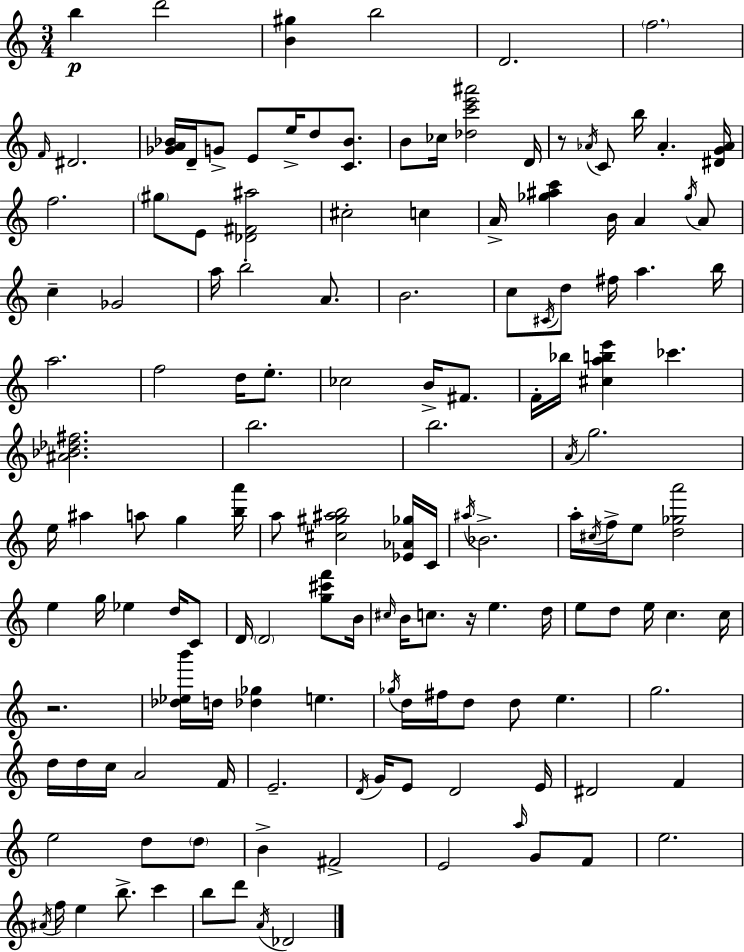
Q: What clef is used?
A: treble